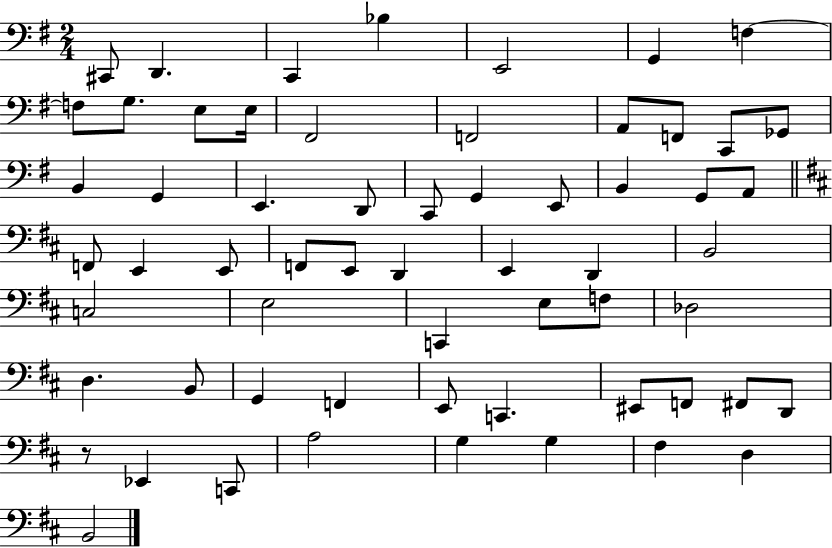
C#2/e D2/q. C2/q Bb3/q E2/h G2/q F3/q F3/e G3/e. E3/e E3/s F#2/h F2/h A2/e F2/e C2/e Gb2/e B2/q G2/q E2/q. D2/e C2/e G2/q E2/e B2/q G2/e A2/e F2/e E2/q E2/e F2/e E2/e D2/q E2/q D2/q B2/h C3/h E3/h C2/q E3/e F3/e Db3/h D3/q. B2/e G2/q F2/q E2/e C2/q. E#2/e F2/e F#2/e D2/e R/e Eb2/q C2/e A3/h G3/q G3/q F#3/q D3/q B2/h